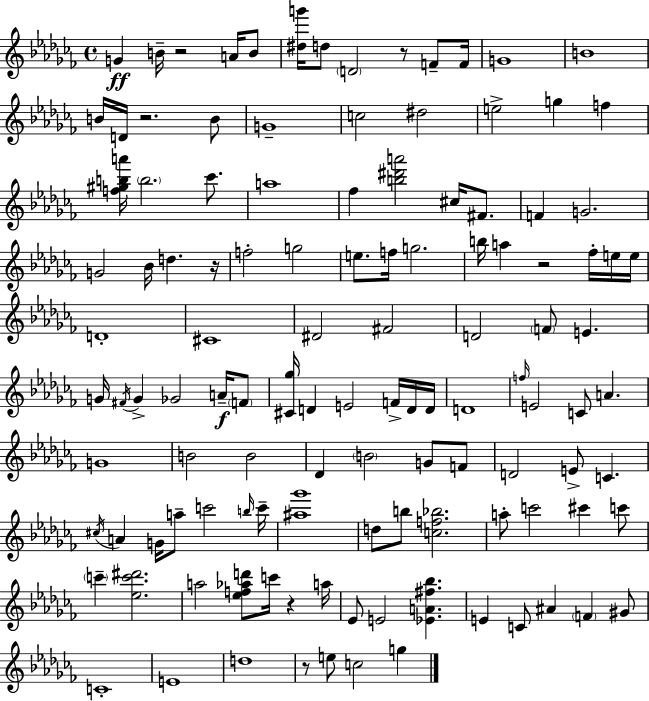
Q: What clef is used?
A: treble